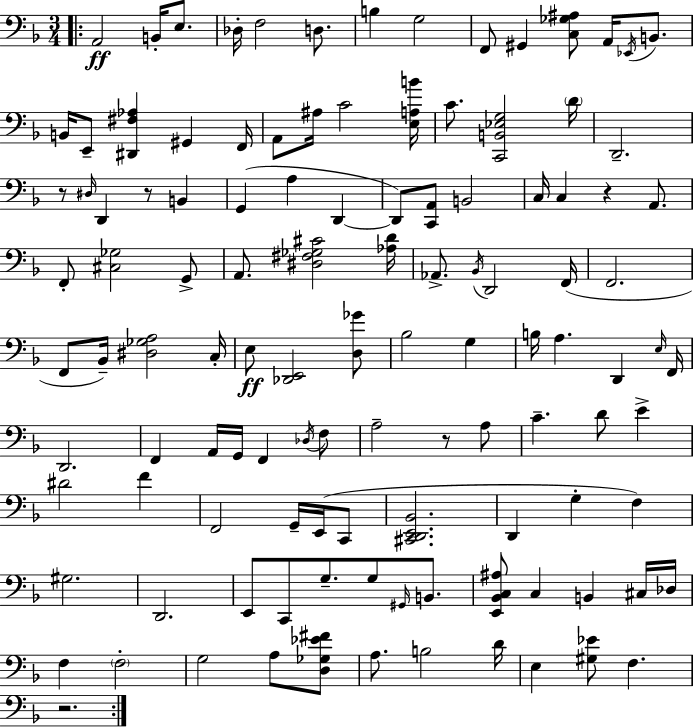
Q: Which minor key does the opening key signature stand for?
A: D minor